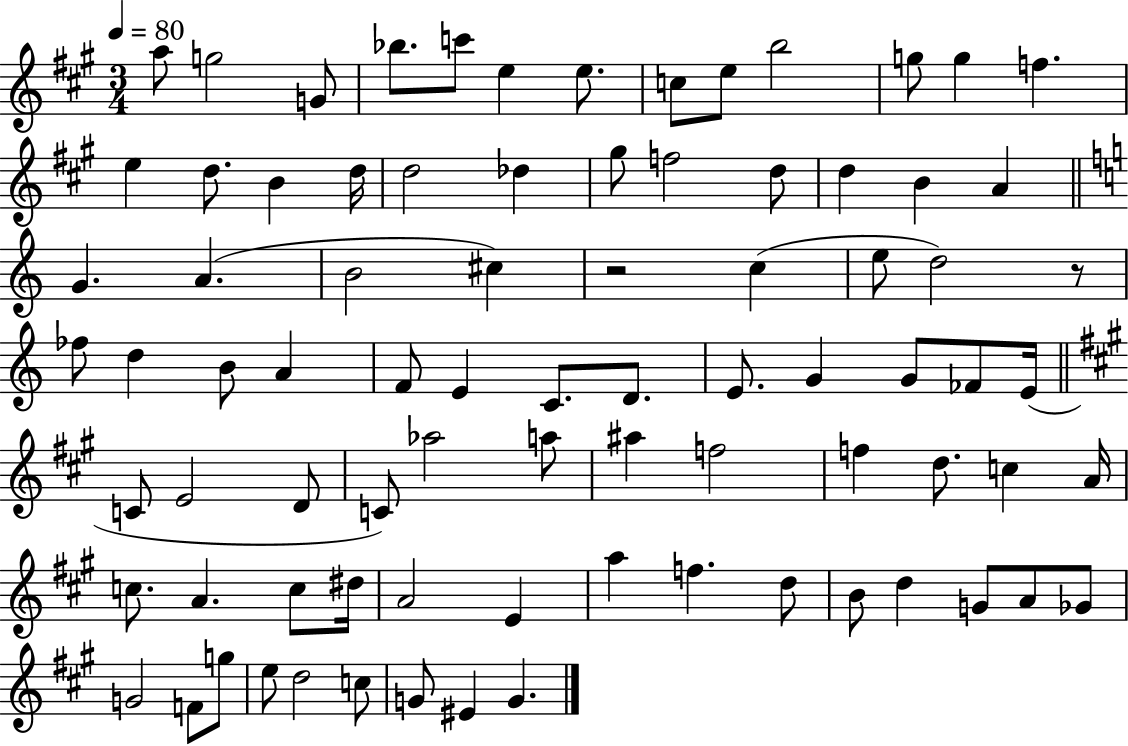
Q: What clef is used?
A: treble